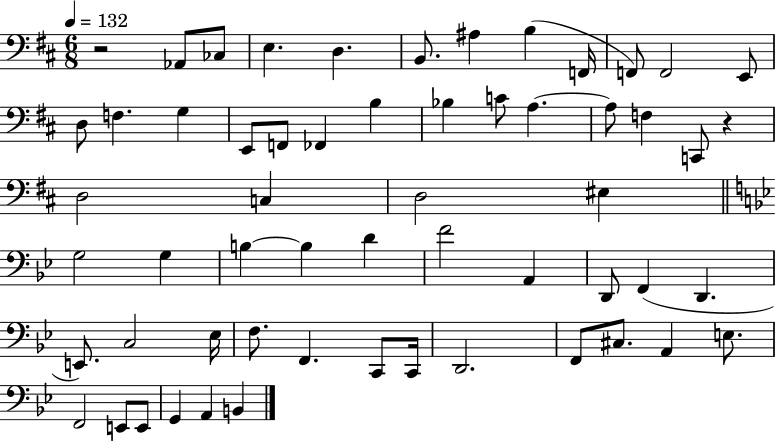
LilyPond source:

{
  \clef bass
  \numericTimeSignature
  \time 6/8
  \key d \major
  \tempo 4 = 132
  r2 aes,8 ces8 | e4. d4. | b,8. ais4 b4( f,16 | f,8) f,2 e,8 | \break d8 f4. g4 | e,8 f,8 fes,4 b4 | bes4 c'8 a4.~ | a8 f4 c,8 r4 | \break d2 c4 | d2 eis4 | \bar "||" \break \key bes \major g2 g4 | b4~ b4 d'4 | f'2 a,4 | d,8 f,4( d,4. | \break e,8.) c2 ees16 | f8. f,4. c,8 c,16 | d,2. | f,8 cis8. a,4 e8. | \break f,2 e,8 e,8 | g,4 a,4 b,4 | \bar "|."
}